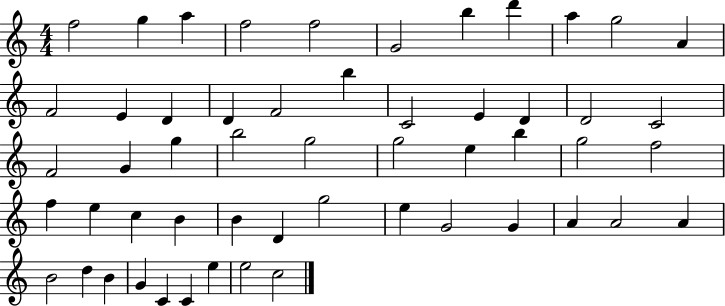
{
  \clef treble
  \numericTimeSignature
  \time 4/4
  \key c \major
  f''2 g''4 a''4 | f''2 f''2 | g'2 b''4 d'''4 | a''4 g''2 a'4 | \break f'2 e'4 d'4 | d'4 f'2 b''4 | c'2 e'4 d'4 | d'2 c'2 | \break f'2 g'4 g''4 | b''2 g''2 | g''2 e''4 b''4 | g''2 f''2 | \break f''4 e''4 c''4 b'4 | b'4 d'4 g''2 | e''4 g'2 g'4 | a'4 a'2 a'4 | \break b'2 d''4 b'4 | g'4 c'4 c'4 e''4 | e''2 c''2 | \bar "|."
}